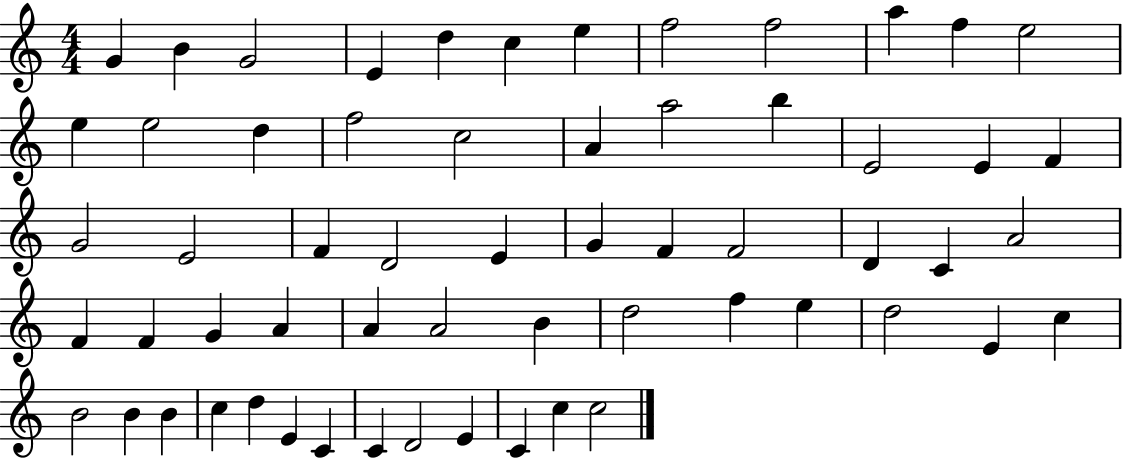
X:1
T:
M:4/4
L:1/8
K:C
G2 B2 G4 | E2 d2 c2 e2 | f4 f4 | a2 f2 e4 |
e2 e4 d2 | f4 c4 | A2 a4 b2 | E4 E2 F2 |
G4 E4 | F2 D4 E2 | G2 F2 F4 | D2 C2 A4 |
F2 F2 G2 A2 | A2 A4 B2 | d4 f2 e2 | d4 E2 c2 |
B4 B2 B2 | c2 d2 E2 C2 | C2 D4 E2 | C2 c2 c4 |]